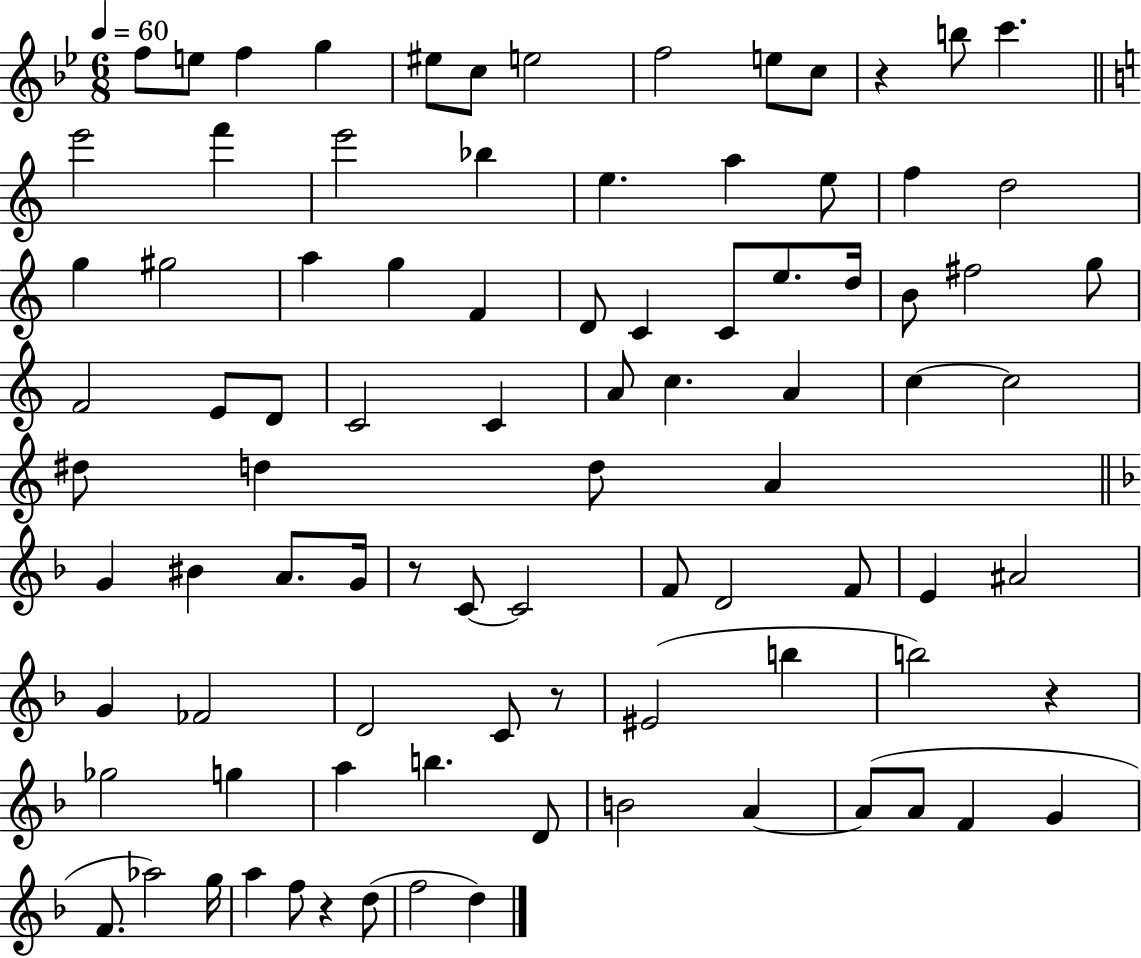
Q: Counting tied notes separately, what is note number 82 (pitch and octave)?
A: F5